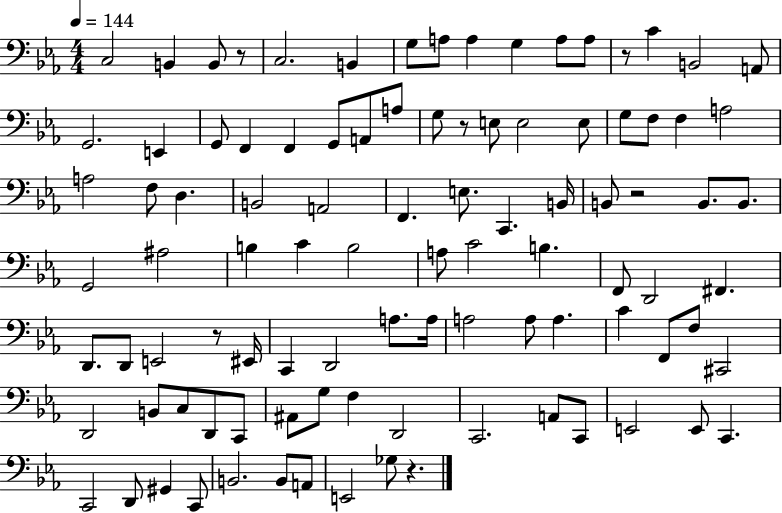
X:1
T:
M:4/4
L:1/8
Q:1/4=144
K:Eb clef=bass
C,4 =B,,2 =B,, z | C,6 =B,,2 | G, =A, =A,2 G,2 =A, =A, | z C2 =B,,4 =A,, |
G,,6 =E,,2 | G,, F,,2 F,,2 G,, =A,, =A, | G, z =E, =E,4 =E, | G, F, F,2 =A,4 |
=A,4 F, D,3 | =B,,4 =A,,4 | F,,3 =E,3/2 C,,3 =B,,/2 | =B,, z4 =B,,3/2 =B,,3/2 |
G,,4 ^A,4 | =B,2 C2 =B,4 | =A, C4 =B,3 | F,, D,,4 ^F,,3 |
D,,3/2 D,, =E,,4 z ^E,,/2 | C,,2 D,,4 =A,3/2 =A,/2 | =A,4 =A, =A,3 | C2 F,, F, ^C,,4 |
D,,4 =B,, C, D,, C,, | ^A,, G, F,2 D,,4 | C,,6 =A,, C,, | =E,,4 =E,, C,,3 |
C,,4 D,, ^G,,2 C,, | =B,,6 =B,, =A,, | =E,,4 _G, z3 |]